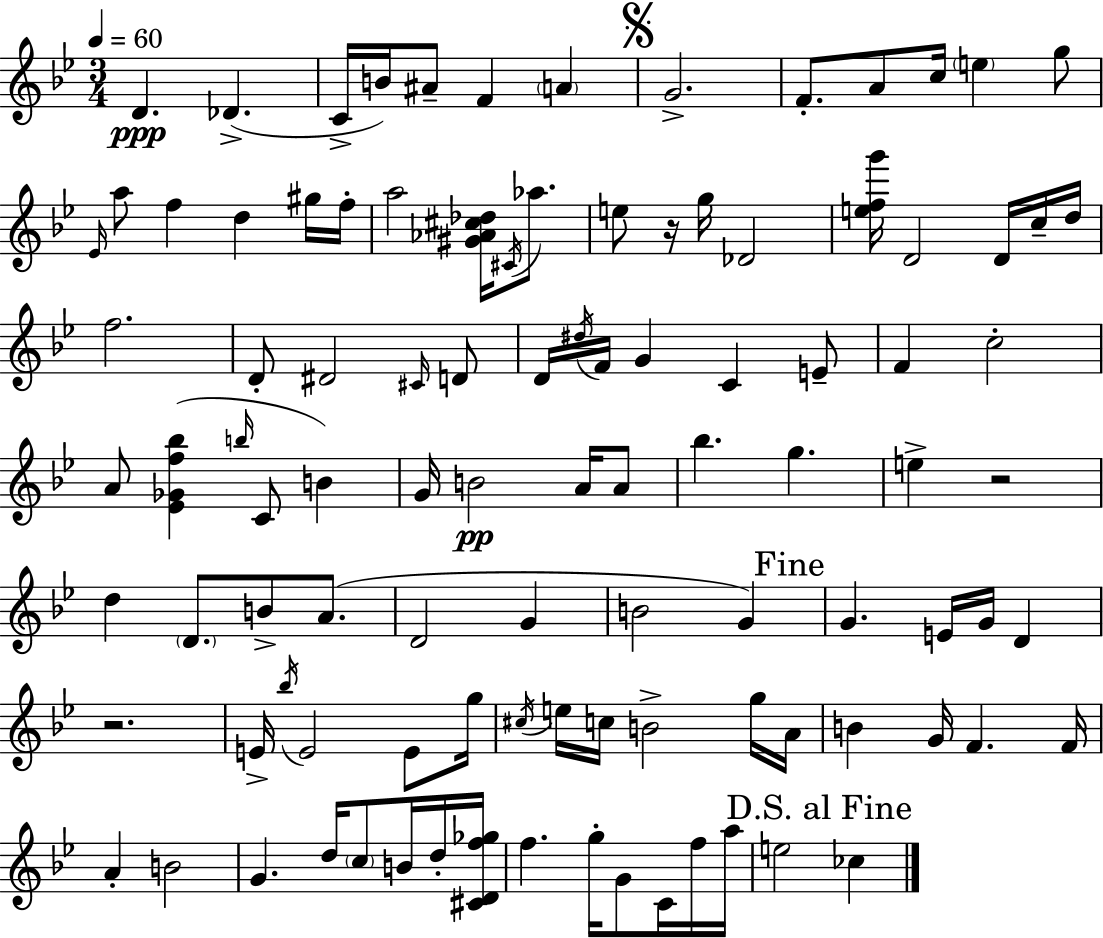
D4/q. Db4/q. C4/s B4/s A#4/e F4/q A4/q G4/h. F4/e. A4/e C5/s E5/q G5/e {Eb4/s} A5/e F5/q D5/q G#5/s F5/s A5/h [G#4,Ab4,C#5,Db5]/s {C#4/s} Ab5/e. E5/e R/s G5/s Db4/h [E5,F5,G6]/s D4/h D4/s C5/s D5/s F5/h. D4/e D#4/h {C#4/s} D4/e D4/s {D#5/s} F4/s G4/q C4/q E4/e F4/q C5/h A4/e [Eb4,Gb4,F5,Bb5]/q {B5/s} C4/e B4/q G4/s B4/h A4/s A4/e Bb5/q. G5/q. E5/q R/h D5/q D4/e. B4/e A4/e. D4/h G4/q B4/h G4/q G4/q. E4/s G4/s D4/q R/h. E4/s {Bb5/s} E4/h E4/e G5/s {C#5/s} E5/s C5/s B4/h G5/s A4/s B4/q G4/s F4/q. F4/s A4/q B4/h G4/q. D5/s C5/e B4/s D5/s [C#4,D4,F5,Gb5]/s F5/q. G5/s G4/e C4/s F5/s A5/s E5/h Cb5/q